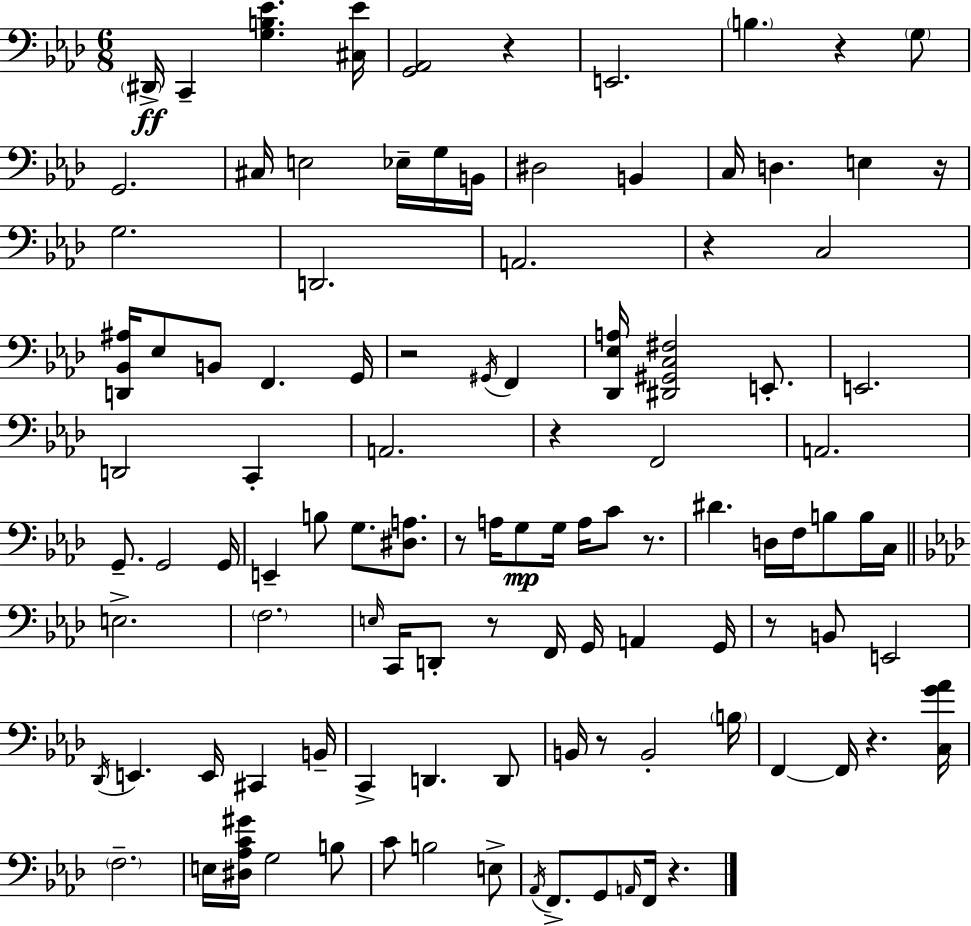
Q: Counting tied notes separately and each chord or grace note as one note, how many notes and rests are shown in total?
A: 108